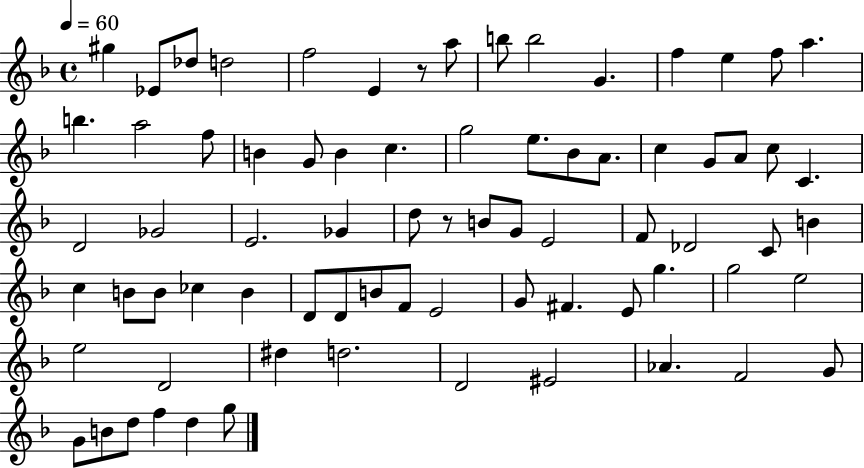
X:1
T:
M:C
L:1/8
Q:1/4=60
K:F
^g2 _E _d =d4 | f4 E2 z a | =b =b4 G3 | f2 e2 f a3 |
=b3 a4 f | =B2 G =B2 c3 | g4 e3/2 B A3/2 | c2 G A c C3 |
D4 _G4 | E6 _G2 | d z =B G E4 | F _D4 C =B2 |
c2 =B =B _c2 =B2 | D D =B F E4 | G ^F3 E g3 | g4 e4 |
e4 D4 | ^d2 =d6 | D4 ^E4 | _A3 F4 G |
G =B d f2 d2 g |]